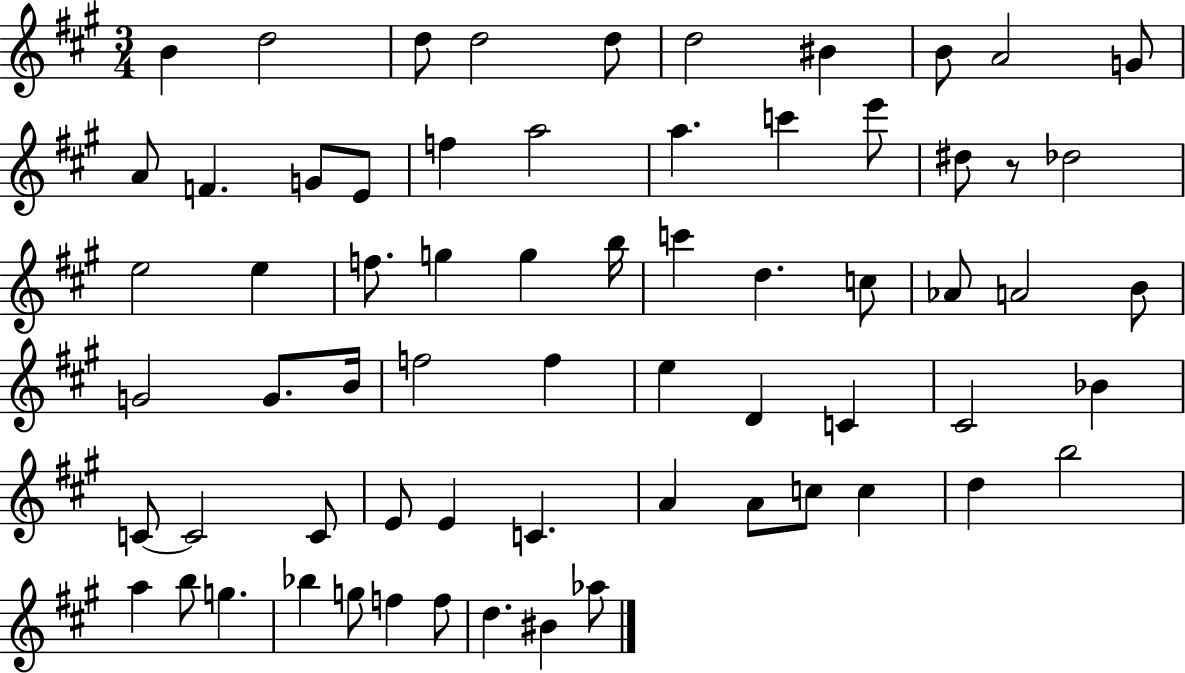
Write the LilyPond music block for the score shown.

{
  \clef treble
  \numericTimeSignature
  \time 3/4
  \key a \major
  b'4 d''2 | d''8 d''2 d''8 | d''2 bis'4 | b'8 a'2 g'8 | \break a'8 f'4. g'8 e'8 | f''4 a''2 | a''4. c'''4 e'''8 | dis''8 r8 des''2 | \break e''2 e''4 | f''8. g''4 g''4 b''16 | c'''4 d''4. c''8 | aes'8 a'2 b'8 | \break g'2 g'8. b'16 | f''2 f''4 | e''4 d'4 c'4 | cis'2 bes'4 | \break c'8~ c'2 c'8 | e'8 e'4 c'4. | a'4 a'8 c''8 c''4 | d''4 b''2 | \break a''4 b''8 g''4. | bes''4 g''8 f''4 f''8 | d''4. bis'4 aes''8 | \bar "|."
}